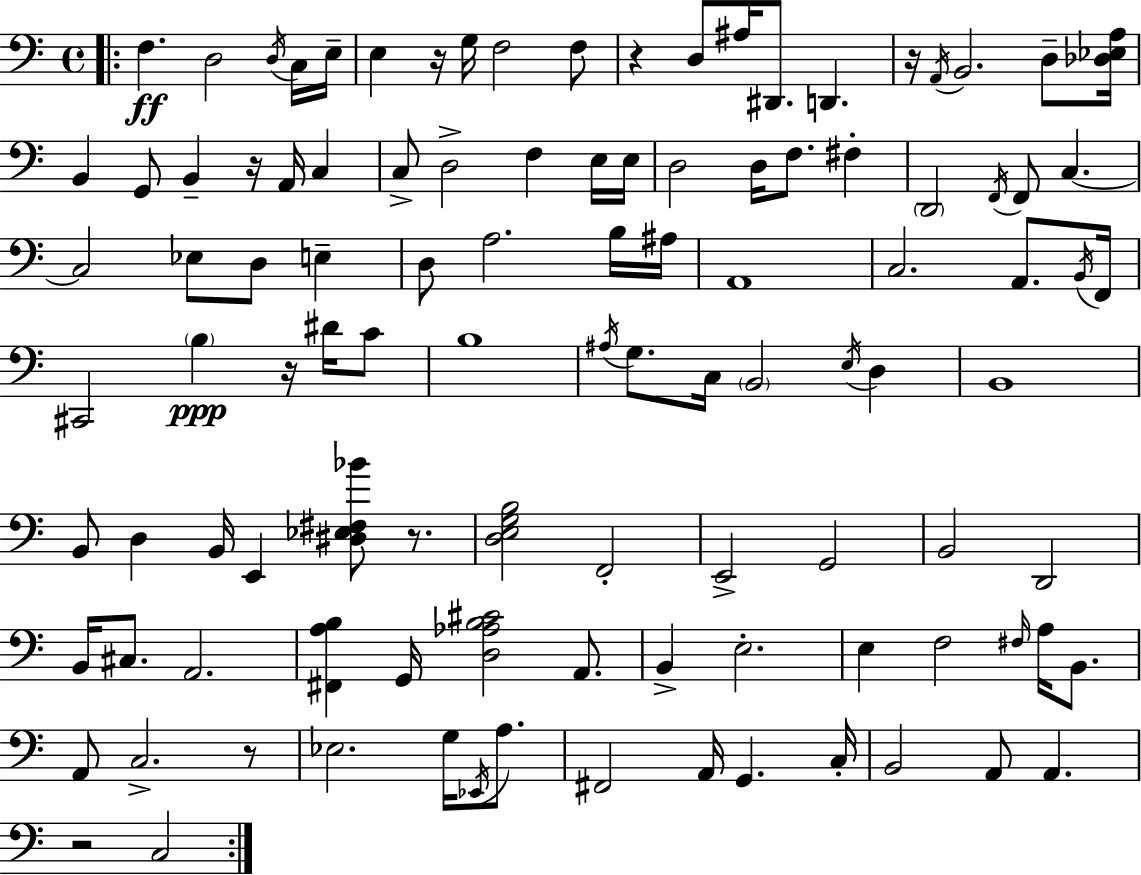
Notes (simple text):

F3/q. D3/h {D3/s} C3/s E3/s E3/q R/s G3/s F3/h F3/e R/q D3/e A#3/s D#2/e. D2/q. R/s {A2/s} B2/h. D3/e [Db3,Eb3,A3]/s B2/q G2/e B2/q R/s A2/s C3/q C3/e D3/h F3/q E3/s E3/s D3/h D3/s F3/e. F#3/q D2/h {F2/s} F2/e C3/q. C3/h Eb3/e D3/e E3/q D3/e A3/h. B3/s A#3/s A2/w C3/h. A2/e. {B2/s} F2/s C#2/h B3/q R/s D#4/s C4/e B3/w {A#3/s} G3/e. C3/s B2/h {E3/s} D3/q B2/w B2/e D3/q B2/s E2/q [D#3,Eb3,F#3,Bb4]/e R/e. [D3,E3,G3,B3]/h F2/h E2/h G2/h B2/h D2/h B2/s C#3/e. A2/h. [F#2,A3,B3]/q G2/s [D3,Ab3,B3,C#4]/h A2/e. B2/q E3/h. E3/q F3/h {F#3/s} A3/s B2/e. A2/e C3/h. R/e Eb3/h. G3/s {Eb2/s} A3/e. F#2/h A2/s G2/q. C3/s B2/h A2/e A2/q. R/h C3/h